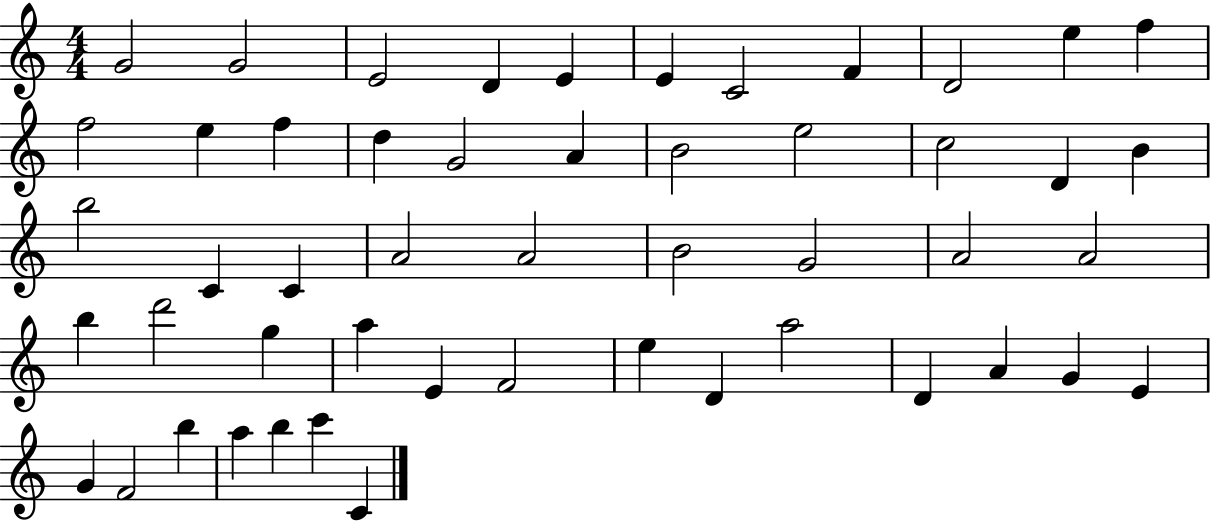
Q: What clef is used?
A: treble